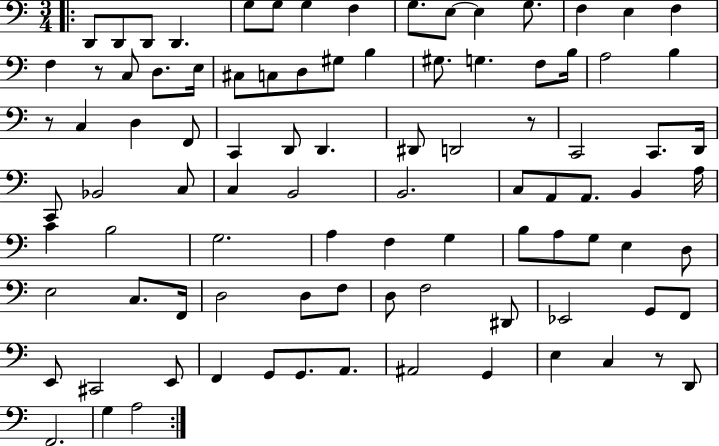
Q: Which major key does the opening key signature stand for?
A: C major